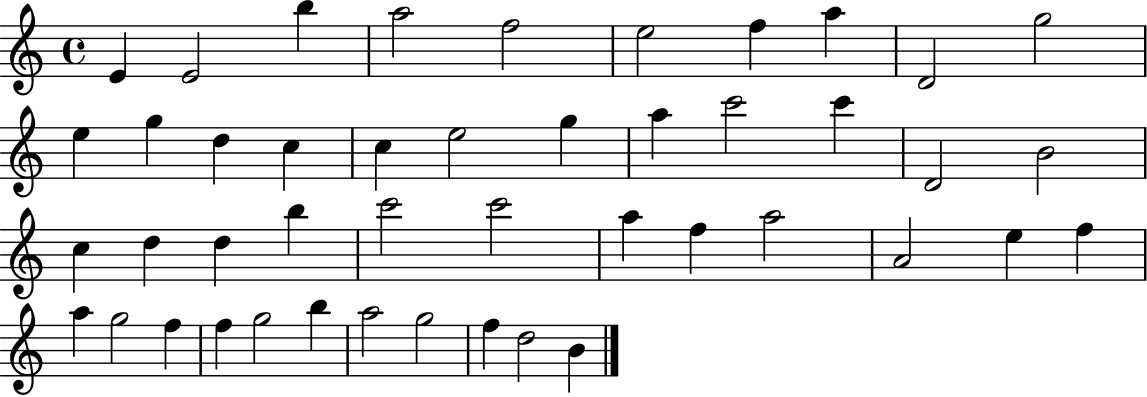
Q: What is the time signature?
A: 4/4